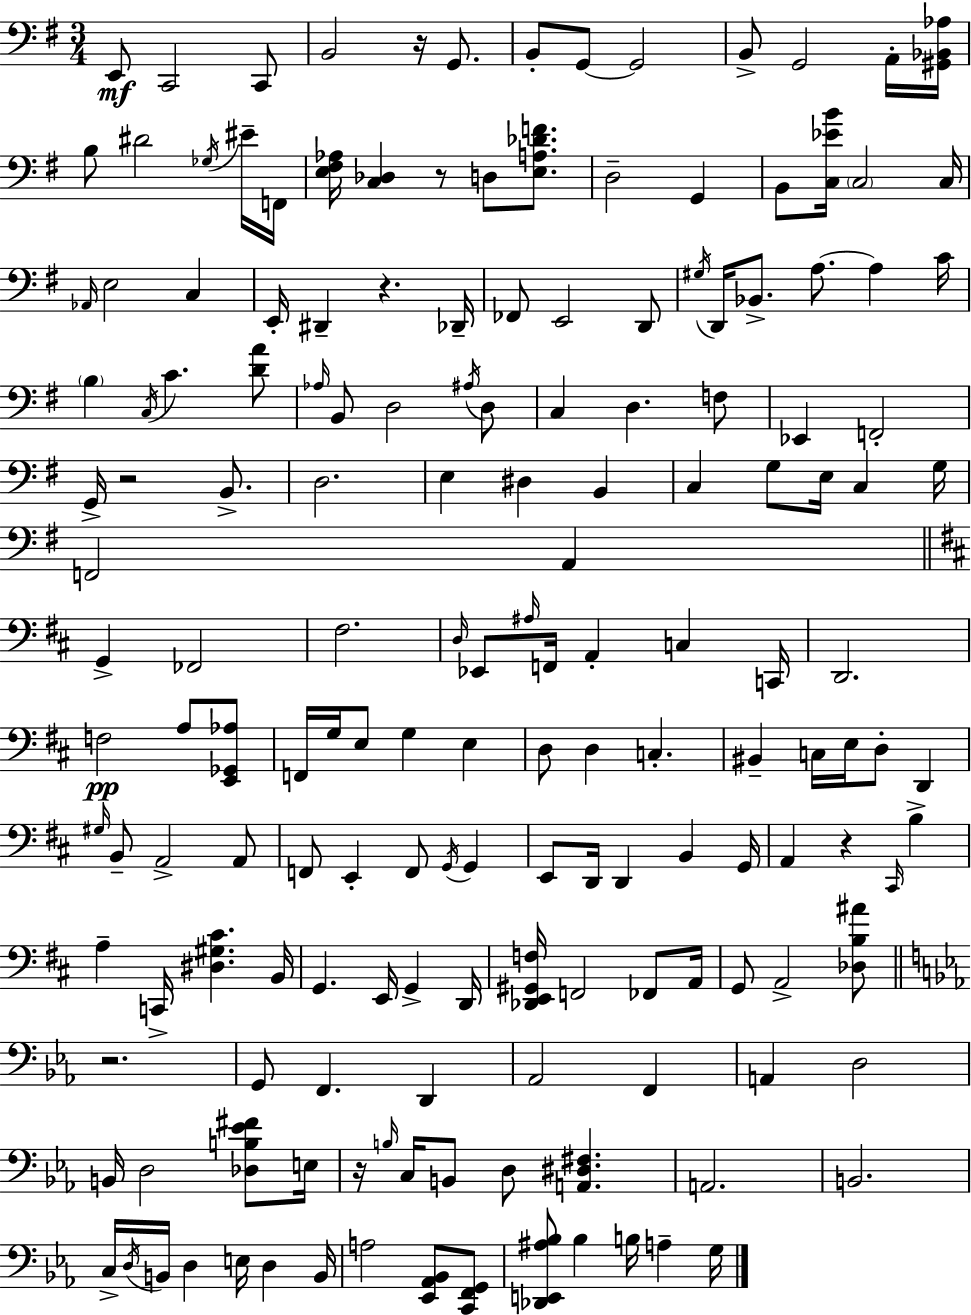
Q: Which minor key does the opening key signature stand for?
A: E minor